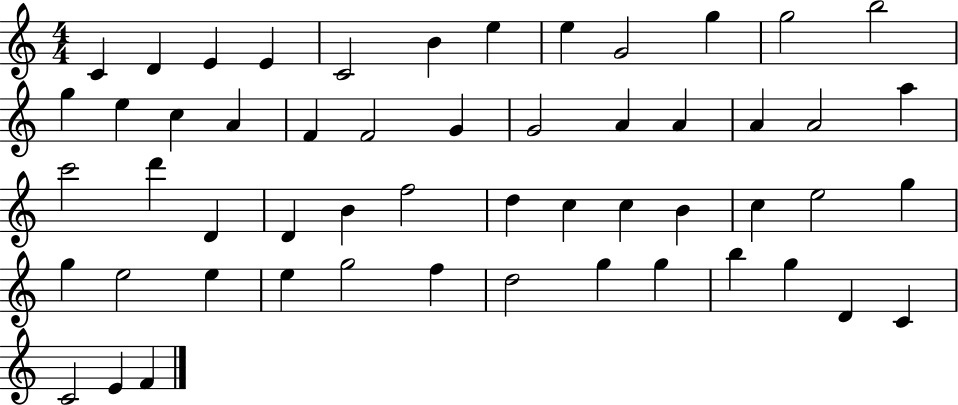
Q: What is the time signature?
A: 4/4